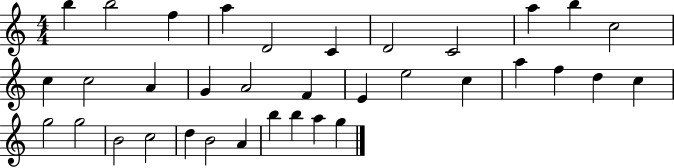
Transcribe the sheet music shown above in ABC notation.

X:1
T:
M:4/4
L:1/8
K:C
b2 b4 f2 | a2 D4 C2 | D4 C4 | a2 b2 c4 |
c2 c4 A2 | G2 A4 F2 | E2 e4 c2 | a2 f2 d2 c2 |
g4 g4 | B4 c4 | d2 B4 A2 | b2 b2 a2 g2 |]